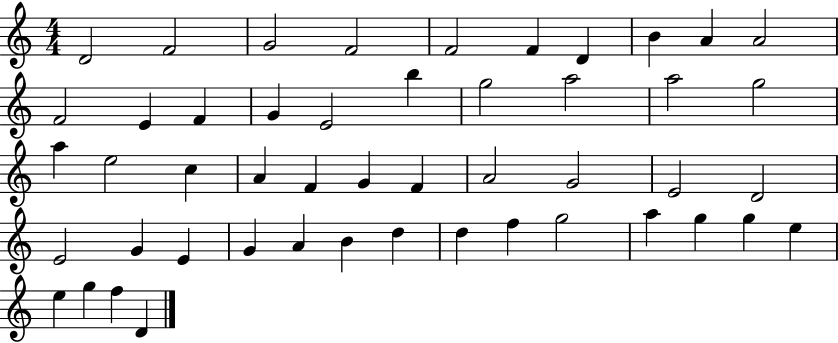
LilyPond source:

{
  \clef treble
  \numericTimeSignature
  \time 4/4
  \key c \major
  d'2 f'2 | g'2 f'2 | f'2 f'4 d'4 | b'4 a'4 a'2 | \break f'2 e'4 f'4 | g'4 e'2 b''4 | g''2 a''2 | a''2 g''2 | \break a''4 e''2 c''4 | a'4 f'4 g'4 f'4 | a'2 g'2 | e'2 d'2 | \break e'2 g'4 e'4 | g'4 a'4 b'4 d''4 | d''4 f''4 g''2 | a''4 g''4 g''4 e''4 | \break e''4 g''4 f''4 d'4 | \bar "|."
}